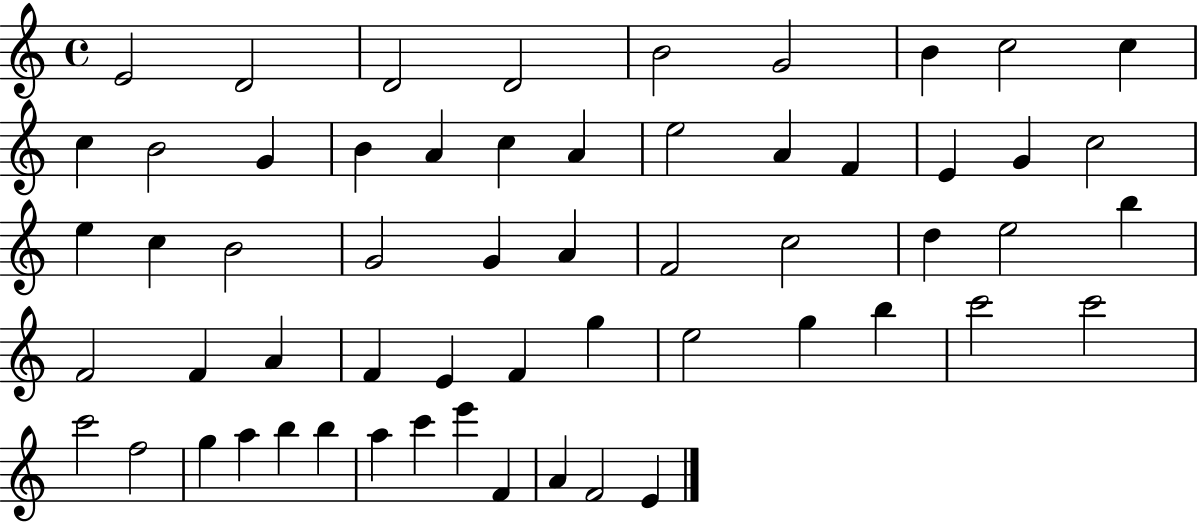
{
  \clef treble
  \time 4/4
  \defaultTimeSignature
  \key c \major
  e'2 d'2 | d'2 d'2 | b'2 g'2 | b'4 c''2 c''4 | \break c''4 b'2 g'4 | b'4 a'4 c''4 a'4 | e''2 a'4 f'4 | e'4 g'4 c''2 | \break e''4 c''4 b'2 | g'2 g'4 a'4 | f'2 c''2 | d''4 e''2 b''4 | \break f'2 f'4 a'4 | f'4 e'4 f'4 g''4 | e''2 g''4 b''4 | c'''2 c'''2 | \break c'''2 f''2 | g''4 a''4 b''4 b''4 | a''4 c'''4 e'''4 f'4 | a'4 f'2 e'4 | \break \bar "|."
}